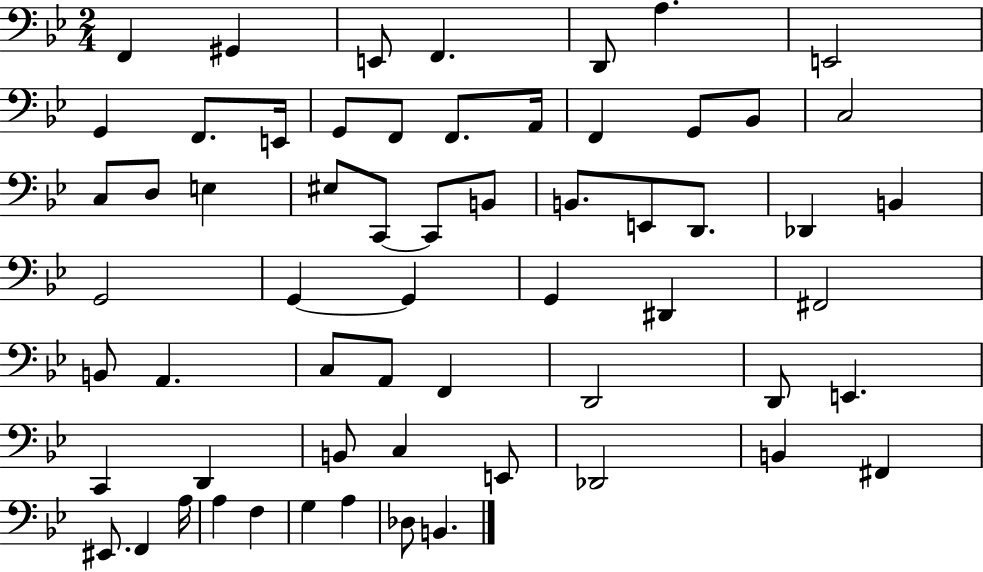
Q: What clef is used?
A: bass